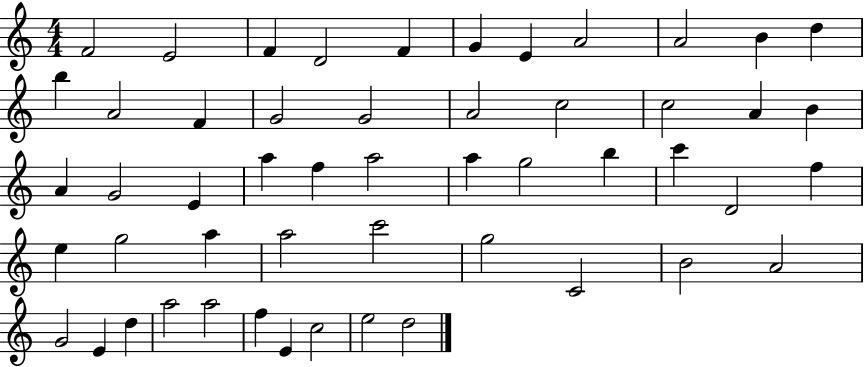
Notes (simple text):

F4/h E4/h F4/q D4/h F4/q G4/q E4/q A4/h A4/h B4/q D5/q B5/q A4/h F4/q G4/h G4/h A4/h C5/h C5/h A4/q B4/q A4/q G4/h E4/q A5/q F5/q A5/h A5/q G5/h B5/q C6/q D4/h F5/q E5/q G5/h A5/q A5/h C6/h G5/h C4/h B4/h A4/h G4/h E4/q D5/q A5/h A5/h F5/q E4/q C5/h E5/h D5/h